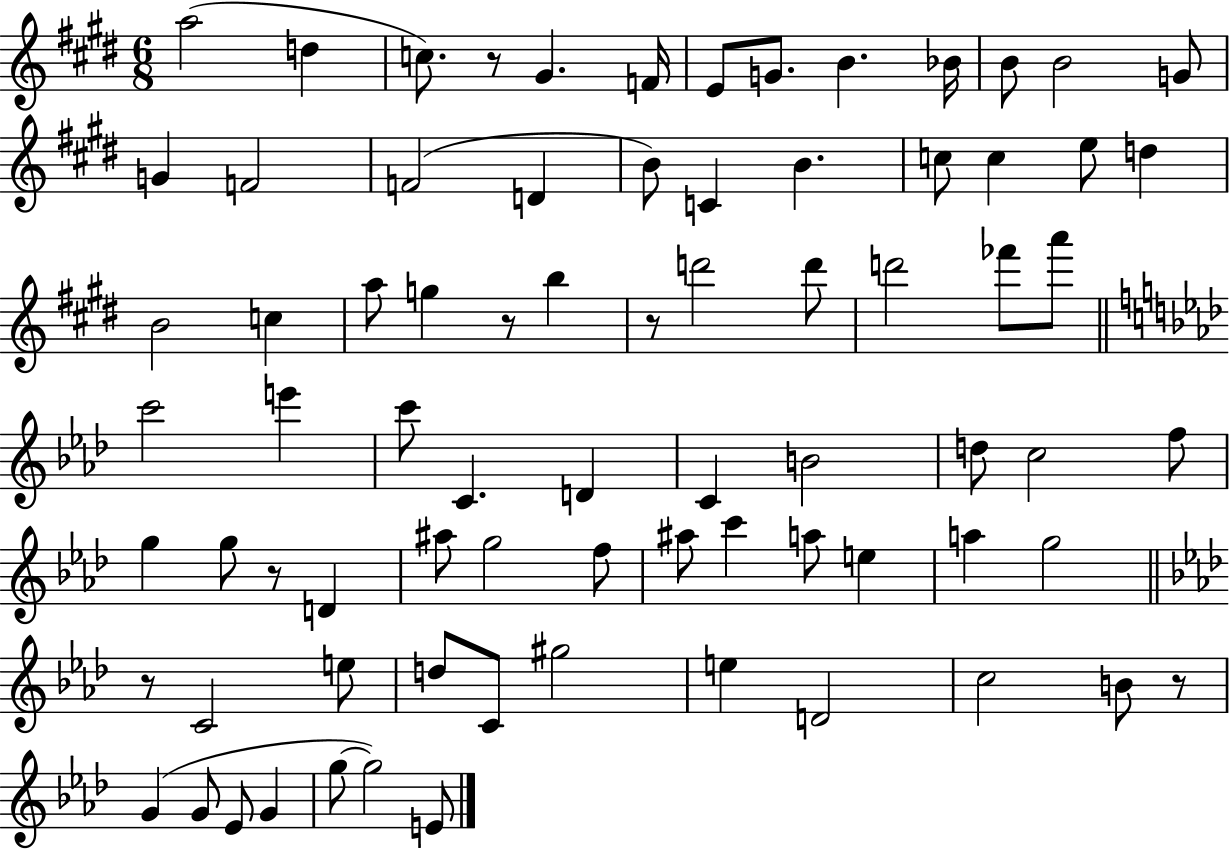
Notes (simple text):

A5/h D5/q C5/e. R/e G#4/q. F4/s E4/e G4/e. B4/q. Bb4/s B4/e B4/h G4/e G4/q F4/h F4/h D4/q B4/e C4/q B4/q. C5/e C5/q E5/e D5/q B4/h C5/q A5/e G5/q R/e B5/q R/e D6/h D6/e D6/h Fb6/e A6/e C6/h E6/q C6/e C4/q. D4/q C4/q B4/h D5/e C5/h F5/e G5/q G5/e R/e D4/q A#5/e G5/h F5/e A#5/e C6/q A5/e E5/q A5/q G5/h R/e C4/h E5/e D5/e C4/e G#5/h E5/q D4/h C5/h B4/e R/e G4/q G4/e Eb4/e G4/q G5/e G5/h E4/e